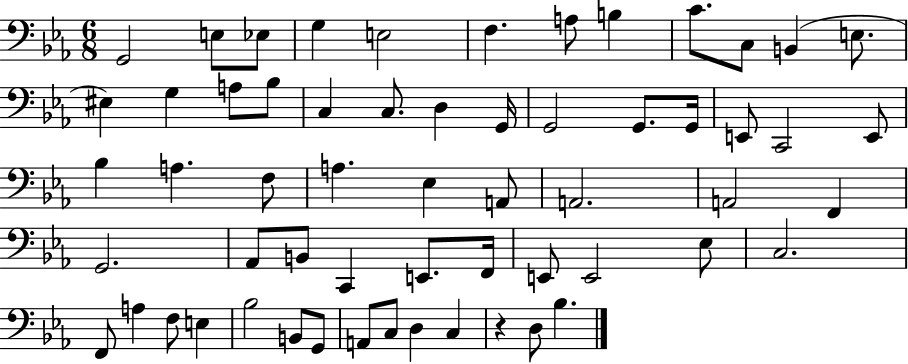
G2/h E3/e Eb3/e G3/q E3/h F3/q. A3/e B3/q C4/e. C3/e B2/q E3/e. E#3/q G3/q A3/e Bb3/e C3/q C3/e. D3/q G2/s G2/h G2/e. G2/s E2/e C2/h E2/e Bb3/q A3/q. F3/e A3/q. Eb3/q A2/e A2/h. A2/h F2/q G2/h. Ab2/e B2/e C2/q E2/e. F2/s E2/e E2/h Eb3/e C3/h. F2/e A3/q F3/e E3/q Bb3/h B2/e G2/e A2/e C3/e D3/q C3/q R/q D3/e Bb3/q.